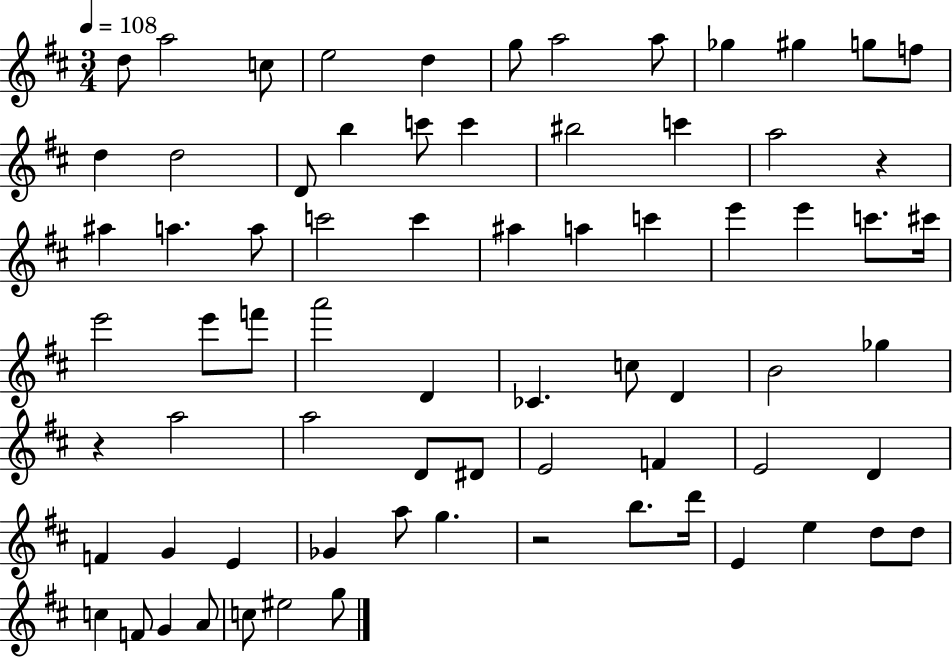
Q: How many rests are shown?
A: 3